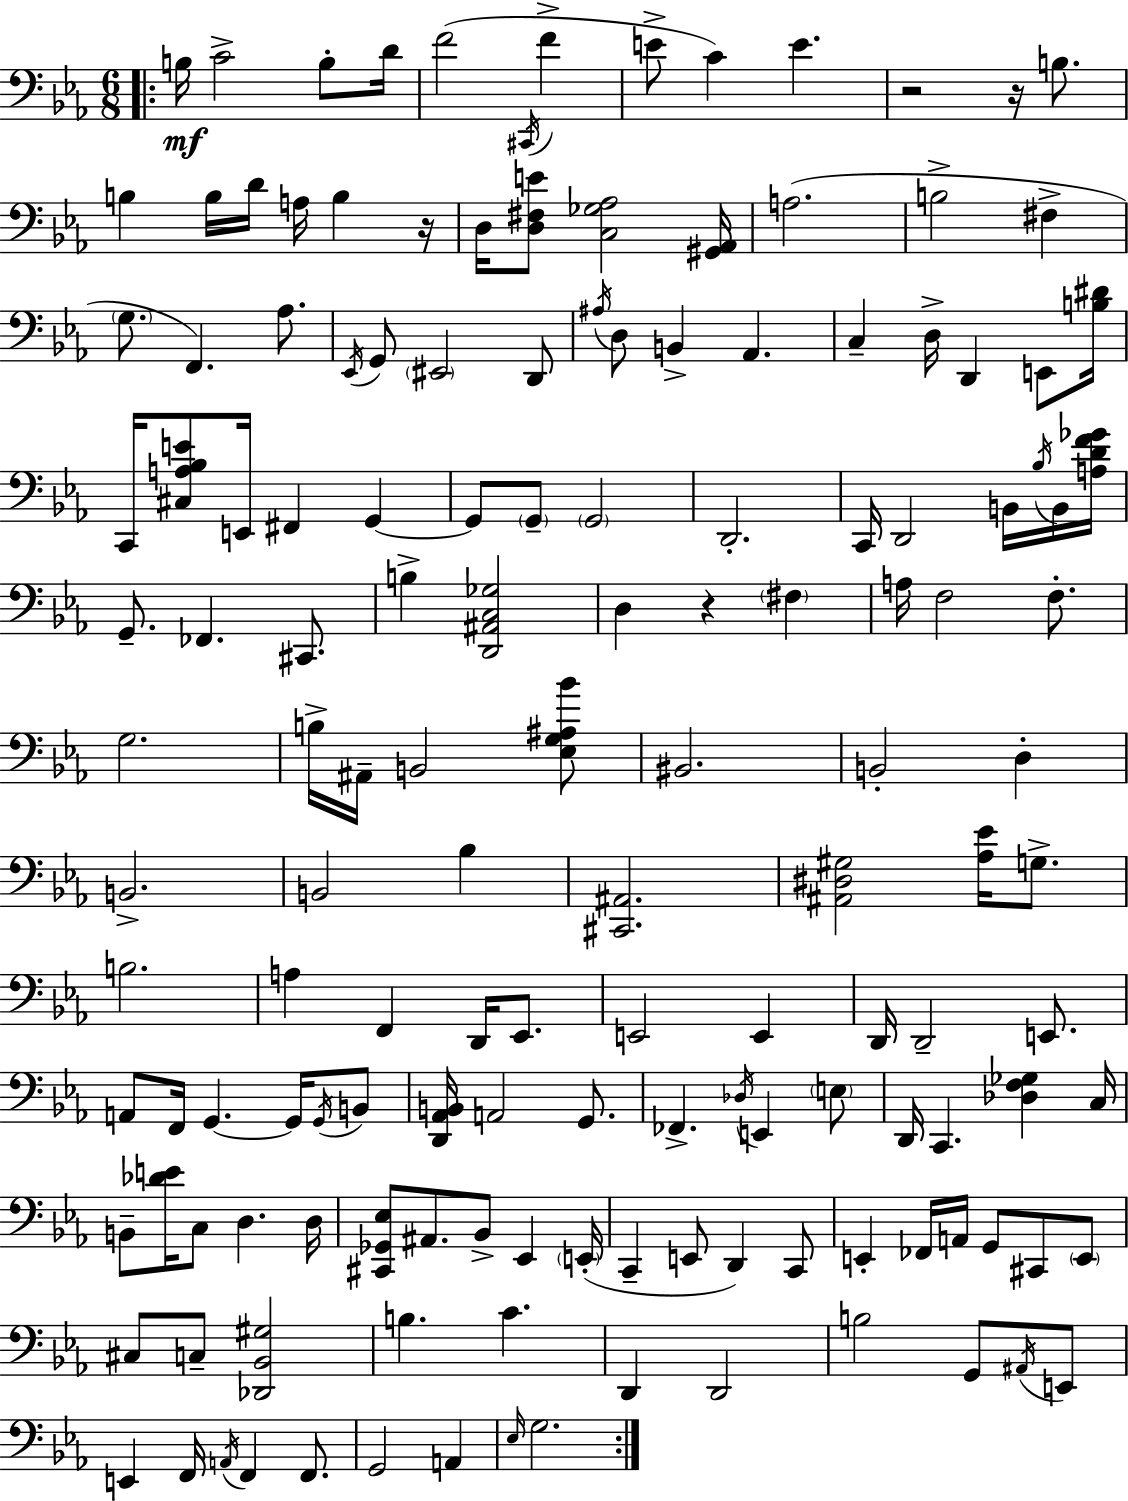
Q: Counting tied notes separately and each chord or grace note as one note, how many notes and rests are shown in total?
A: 150